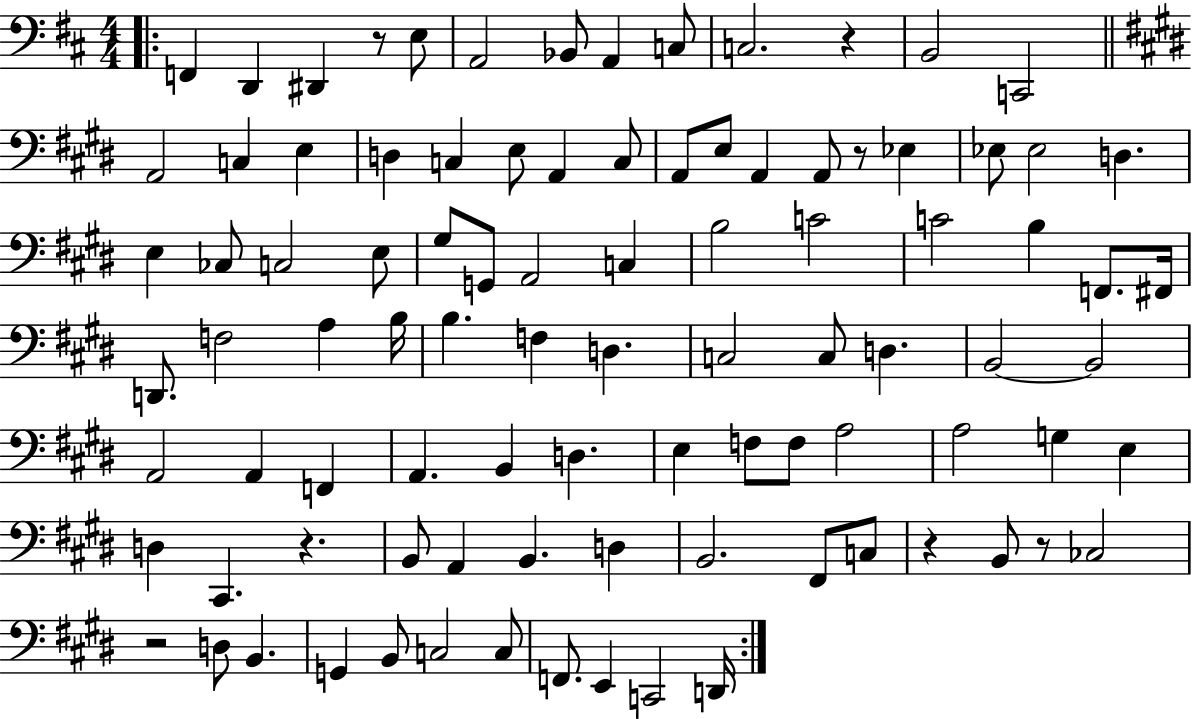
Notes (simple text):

F2/q D2/q D#2/q R/e E3/e A2/h Bb2/e A2/q C3/e C3/h. R/q B2/h C2/h A2/h C3/q E3/q D3/q C3/q E3/e A2/q C3/e A2/e E3/e A2/q A2/e R/e Eb3/q Eb3/e Eb3/h D3/q. E3/q Cb3/e C3/h E3/e G#3/e G2/e A2/h C3/q B3/h C4/h C4/h B3/q F2/e. F#2/s D2/e. F3/h A3/q B3/s B3/q. F3/q D3/q. C3/h C3/e D3/q. B2/h B2/h A2/h A2/q F2/q A2/q. B2/q D3/q. E3/q F3/e F3/e A3/h A3/h G3/q E3/q D3/q C#2/q. R/q. B2/e A2/q B2/q. D3/q B2/h. F#2/e C3/e R/q B2/e R/e Cb3/h R/h D3/e B2/q. G2/q B2/e C3/h C3/e F2/e. E2/q C2/h D2/s